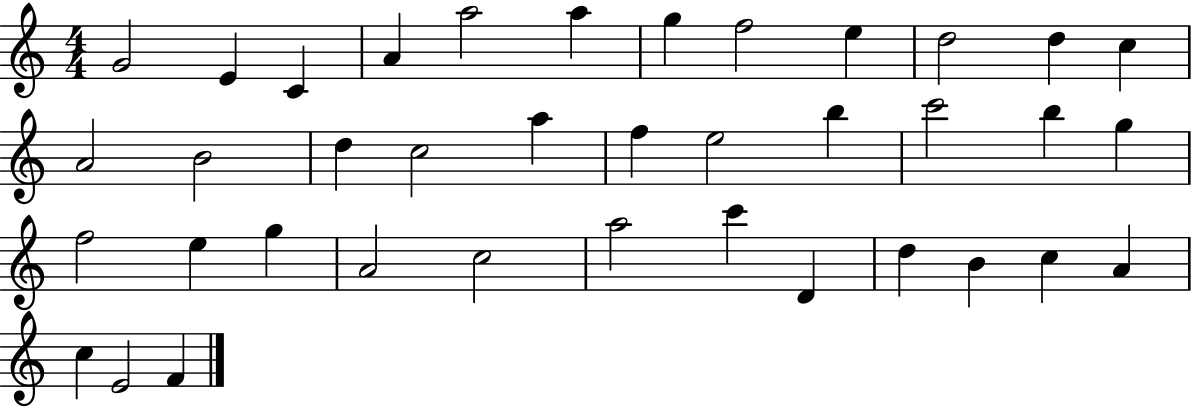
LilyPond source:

{
  \clef treble
  \numericTimeSignature
  \time 4/4
  \key c \major
  g'2 e'4 c'4 | a'4 a''2 a''4 | g''4 f''2 e''4 | d''2 d''4 c''4 | \break a'2 b'2 | d''4 c''2 a''4 | f''4 e''2 b''4 | c'''2 b''4 g''4 | \break f''2 e''4 g''4 | a'2 c''2 | a''2 c'''4 d'4 | d''4 b'4 c''4 a'4 | \break c''4 e'2 f'4 | \bar "|."
}